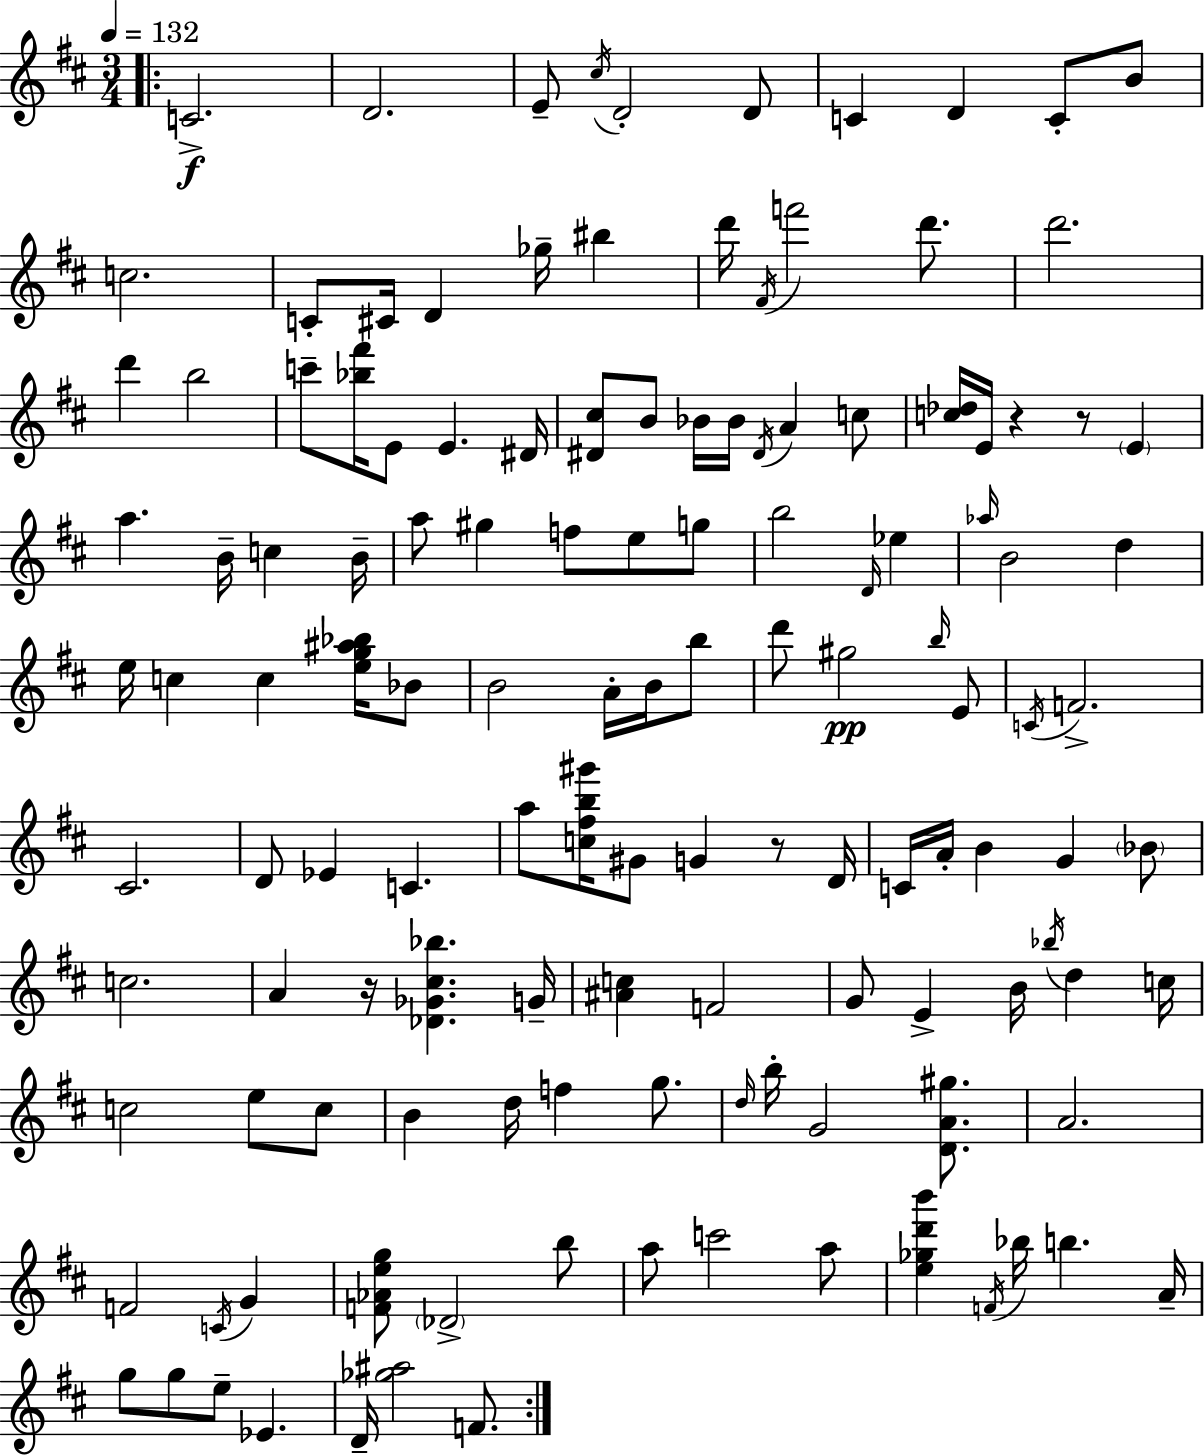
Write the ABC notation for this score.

X:1
T:
M:3/4
L:1/8
Q:1/4=132
K:D
|: !f!!accent!=C6 | D6 | !tenuto!E {/c/2} .D4 D | =C2 D2 .=C B |
=c6 | .=C ^C/2 D2 !tenuto!_g/2 ^b2 | d'/2 {/F/2} =f'4 d'3/2 | d'6 |
d'2 b4 | !tenuto!=c' [_bf']/2 E E3 ^D/2 | [^Dc] B _B/2 _B/2 {/^D/2} A2 =c | [=c_d]/2 E/2 z2 z E2 |
a3 !tenuto!B/2 =c2 !tenuto!B/2 | a ^g2 =f e =g | b4 {D/2} _e2 | {_a/2} B4 d2 |
e/2 =c2 =c2 [eg^a_b]/2 _B | B4 .A/2 B/2 b | d' !pp!^g4 {b/2} E | {/=C/2} !accent!=F6 |
C6 | D _E2 =C3 | a [=cfb^g']/2 ^G =G2 z D/2 | =C/2 .A/2 B2 G2 _B |
=c6 | A2 z/2 [_D_Gc_b]3 !tenuto!=G/2 | [^A=c]2 =F4 | G !accent!E2 B/2 {/_b/2} d2 =c/2 |
=c4 e =c | B2 d/2 =f2 g3/2 | {d/2} .b/2 G4 [DA^g]3/2 | A6 |
=F4 {/=C/2} G2 | [=F_Aeg] !accent!_D4 b | a =c'4 a | [e_gd'b']2 {/=F/2} _b/2 =b3 !tenuto!A/2 |
g g !tenuto!e _E3 | !tenuto!D/2 [_g^a]4 =F3/2 :|